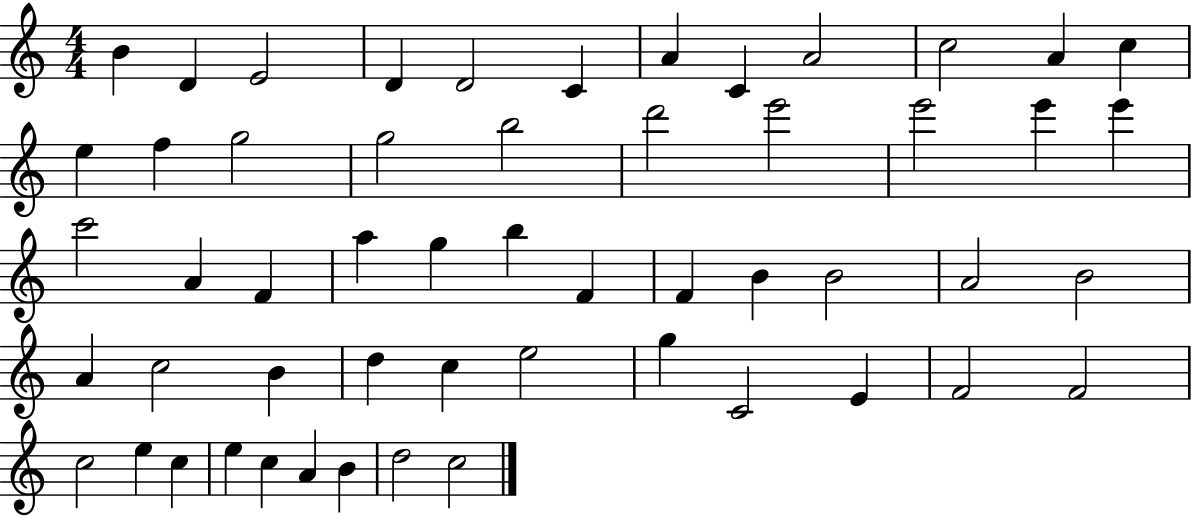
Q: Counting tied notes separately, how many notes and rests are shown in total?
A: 54